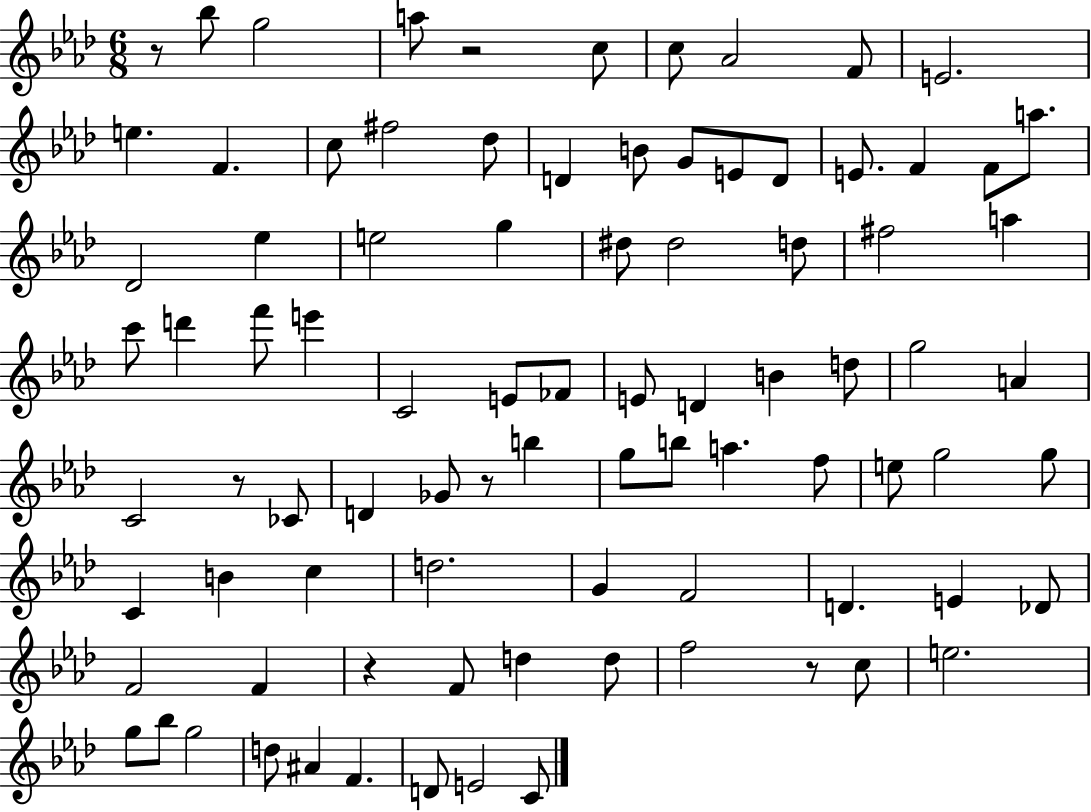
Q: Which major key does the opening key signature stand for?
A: Ab major